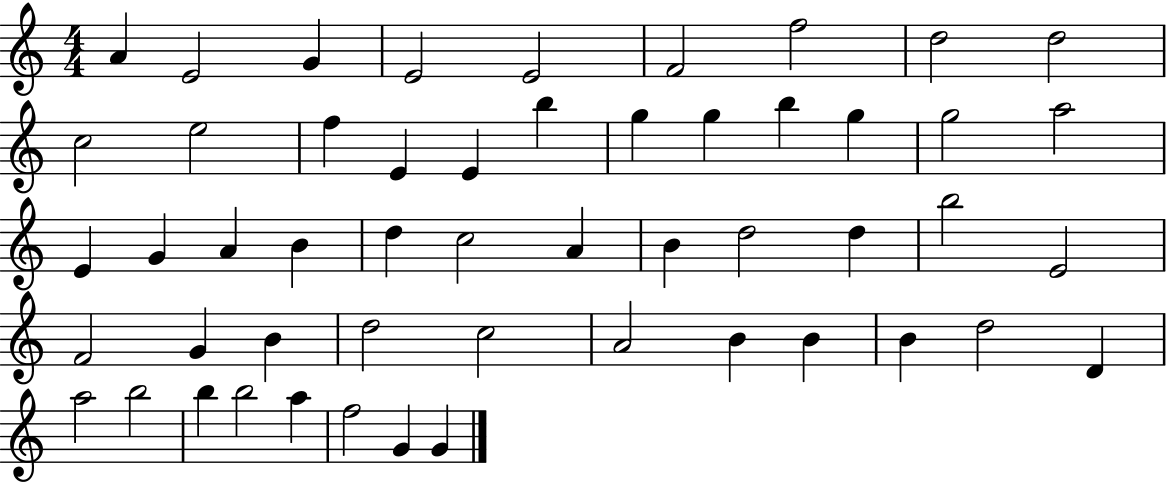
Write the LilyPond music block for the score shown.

{
  \clef treble
  \numericTimeSignature
  \time 4/4
  \key c \major
  a'4 e'2 g'4 | e'2 e'2 | f'2 f''2 | d''2 d''2 | \break c''2 e''2 | f''4 e'4 e'4 b''4 | g''4 g''4 b''4 g''4 | g''2 a''2 | \break e'4 g'4 a'4 b'4 | d''4 c''2 a'4 | b'4 d''2 d''4 | b''2 e'2 | \break f'2 g'4 b'4 | d''2 c''2 | a'2 b'4 b'4 | b'4 d''2 d'4 | \break a''2 b''2 | b''4 b''2 a''4 | f''2 g'4 g'4 | \bar "|."
}